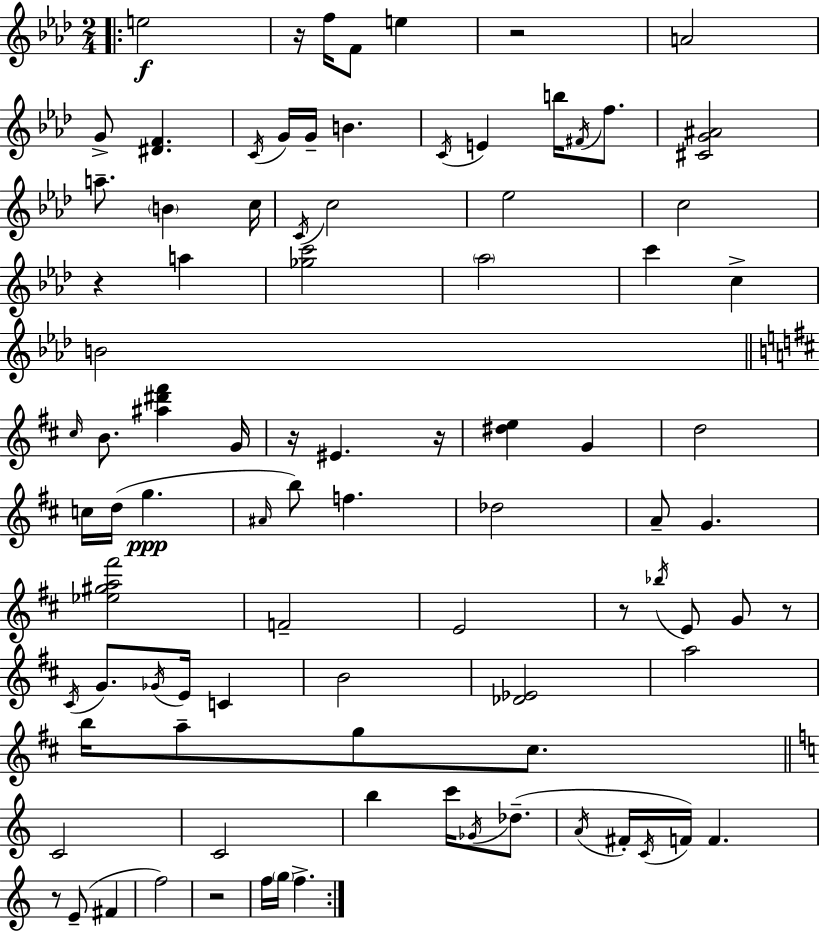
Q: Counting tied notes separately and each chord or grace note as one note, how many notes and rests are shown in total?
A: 91